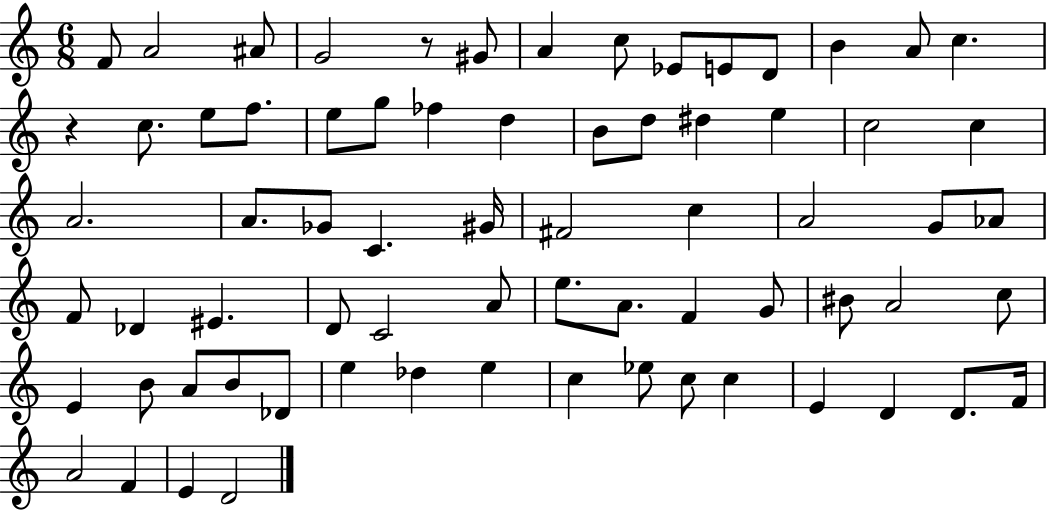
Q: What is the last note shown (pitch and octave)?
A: D4